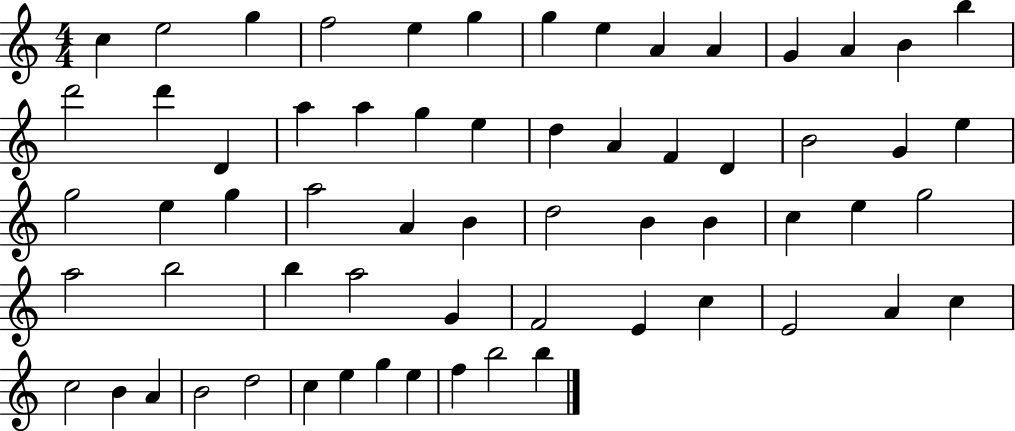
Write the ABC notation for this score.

X:1
T:
M:4/4
L:1/8
K:C
c2 e4 g2 | f4 e2 g2 | g2 e2 A2 A2 | G2 A2 B2 b2 |
d'4 d'2 D2 | a2 a2 g2 e2 | d2 A2 F2 D2 | B4 G2 e2 |
g4 e2 g2 | a4 A2 B2 | d4 B2 B2 | c2 e2 g4 |
a4 b4 | b2 a4 G2 | F4 E2 c2 | E4 A2 c2 |
c4 B2 A2 | B4 d4 | c2 e2 g2 e2 | f2 b4 b2 |]